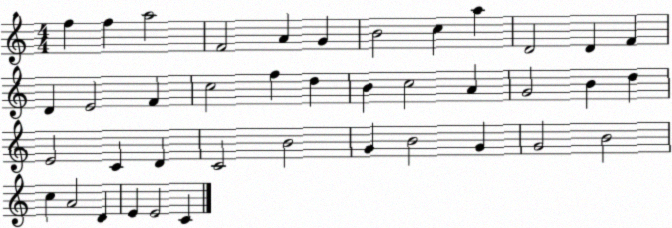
X:1
T:
M:4/4
L:1/8
K:C
f2 f2 a4 | F4 A2 G2 | B4 c2 a2 | D4 D2 F2 |
D2 E4 F2 | c4 f2 d2 | B2 c4 A2 | G4 B2 d2 |
E4 C2 D2 | C4 B4 | G2 B4 G2 | G4 B4 |
c2 A4 D2 | E2 E4 C2 |]